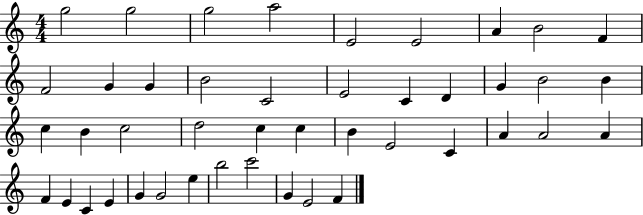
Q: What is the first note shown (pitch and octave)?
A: G5